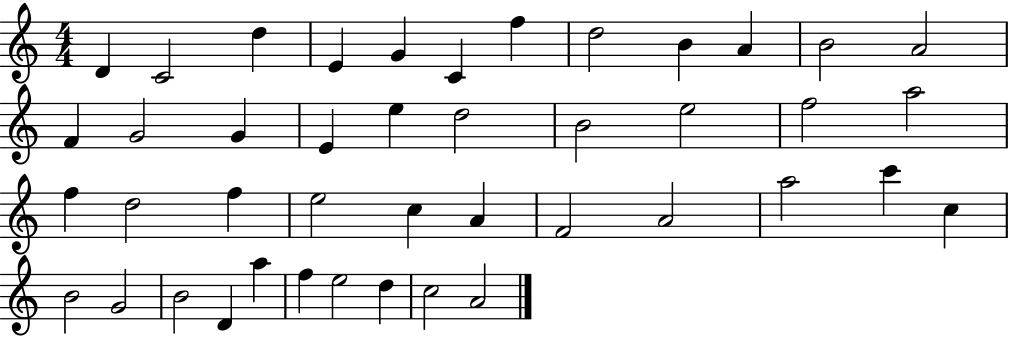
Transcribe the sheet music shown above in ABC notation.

X:1
T:
M:4/4
L:1/8
K:C
D2 C4 d2 | E2 G2 C2 f2 | d4 B2 A2 | B4 A4 |
F2 G4 G2 | E2 e2 d4 | B4 e4 | f4 a4 |
f2 d4 f2 | e4 c2 A2 | F4 A4 | a4 c'2 c2 |
B4 G4 | B4 D2 a2 | f2 e4 d2 | c4 A4 |]